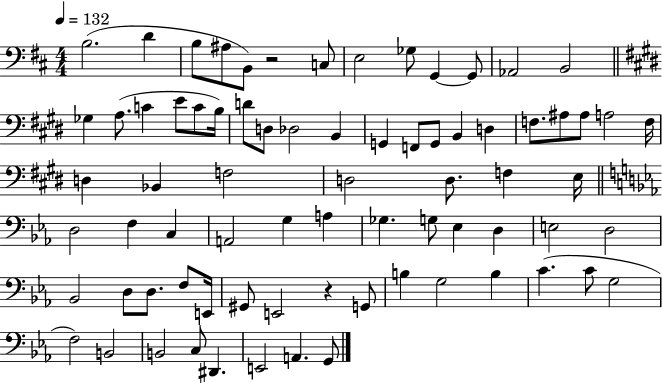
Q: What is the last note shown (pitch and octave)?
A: G2